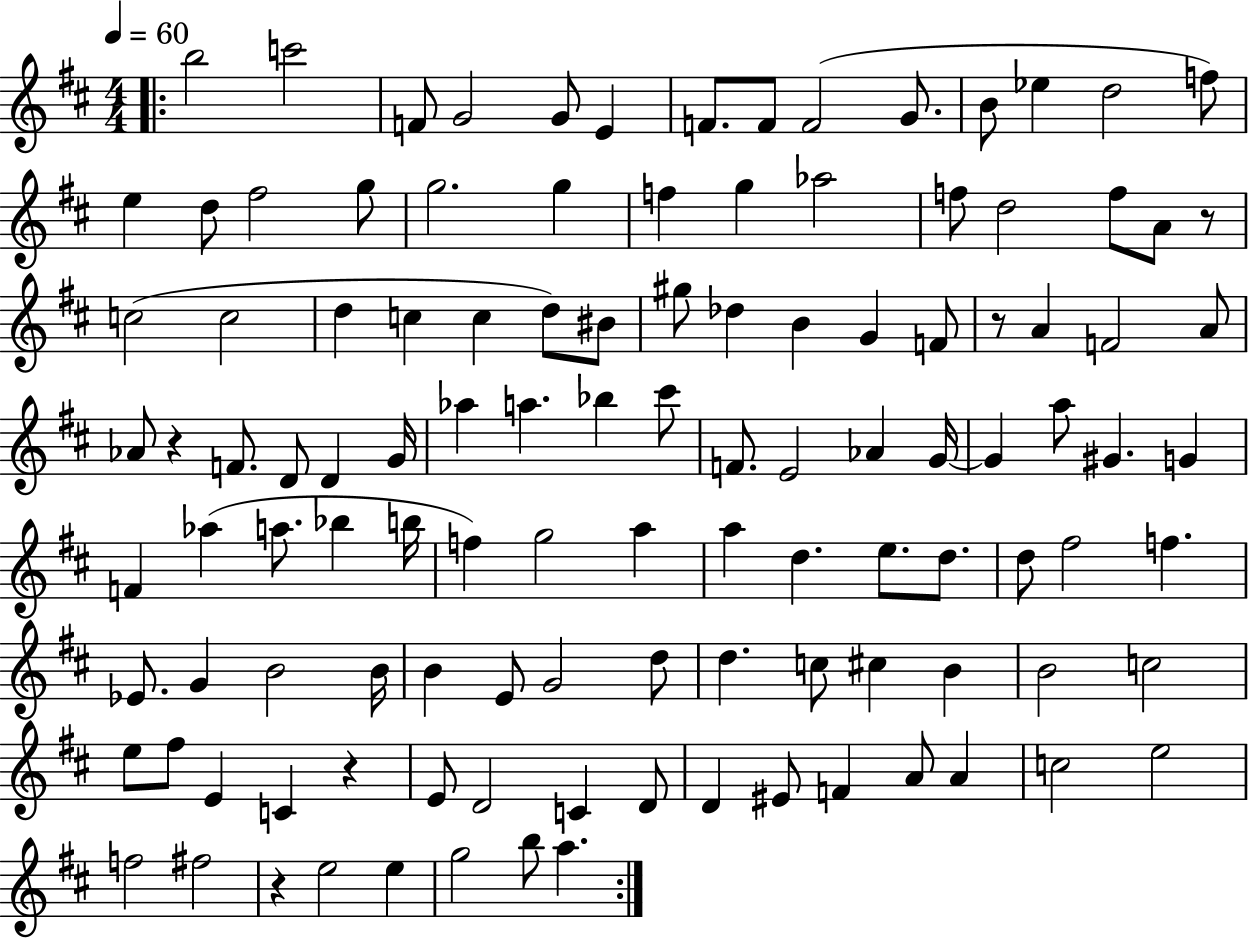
B5/h C6/h F4/e G4/h G4/e E4/q F4/e. F4/e F4/h G4/e. B4/e Eb5/q D5/h F5/e E5/q D5/e F#5/h G5/e G5/h. G5/q F5/q G5/q Ab5/h F5/e D5/h F5/e A4/e R/e C5/h C5/h D5/q C5/q C5/q D5/e B#4/e G#5/e Db5/q B4/q G4/q F4/e R/e A4/q F4/h A4/e Ab4/e R/q F4/e. D4/e D4/q G4/s Ab5/q A5/q. Bb5/q C#6/e F4/e. E4/h Ab4/q G4/s G4/q A5/e G#4/q. G4/q F4/q Ab5/q A5/e. Bb5/q B5/s F5/q G5/h A5/q A5/q D5/q. E5/e. D5/e. D5/e F#5/h F5/q. Eb4/e. G4/q B4/h B4/s B4/q E4/e G4/h D5/e D5/q. C5/e C#5/q B4/q B4/h C5/h E5/e F#5/e E4/q C4/q R/q E4/e D4/h C4/q D4/e D4/q E#4/e F4/q A4/e A4/q C5/h E5/h F5/h F#5/h R/q E5/h E5/q G5/h B5/e A5/q.